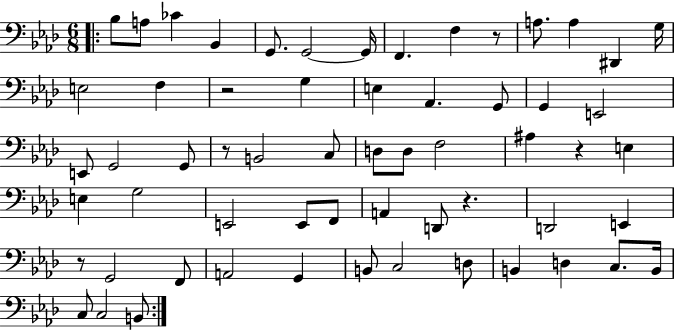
X:1
T:
M:6/8
L:1/8
K:Ab clef=bass
|: B, =A, _C2 B,,2 | G,,3/2 G,,4- G,,/2 | F,,3 F,2 z | =A,3/2 =A,2 ^D,,2 G,/2 |
=E,4 F,2 | z4 G,2 | =E,2 A,,3 G,, | G,,2 =E,,4 |
=E,, G,,4 G,, | z =B,,4 C, | =D, =D, F,4 | ^A,2 z2 =E,2 |
=E,2 G,4 | =E,,4 =E,, F,, | =A,,2 =D,, z3 | =D,,4 =E,,2 |
z G,,4 F,, | =A,,4 G,,2 | =B,, C,4 =D, | =B,,2 =D,2 C,3/2 =B,,/2 |
C, C,4 =B,, :|